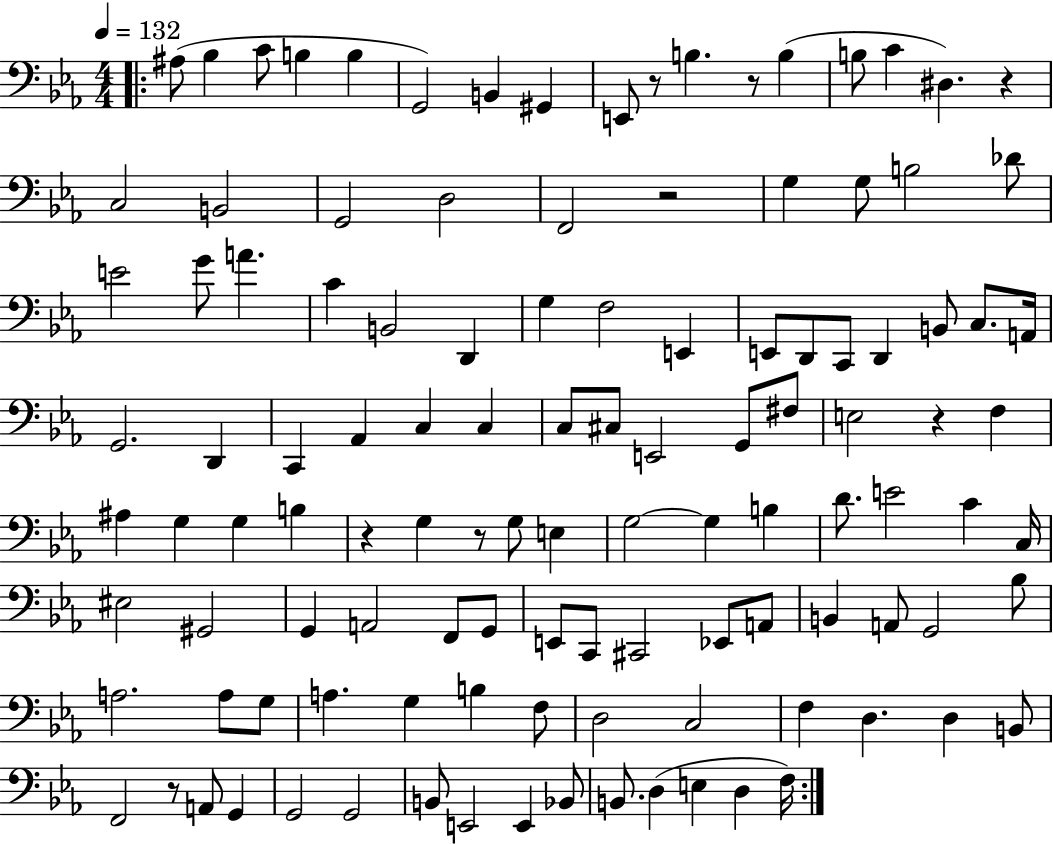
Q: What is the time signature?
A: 4/4